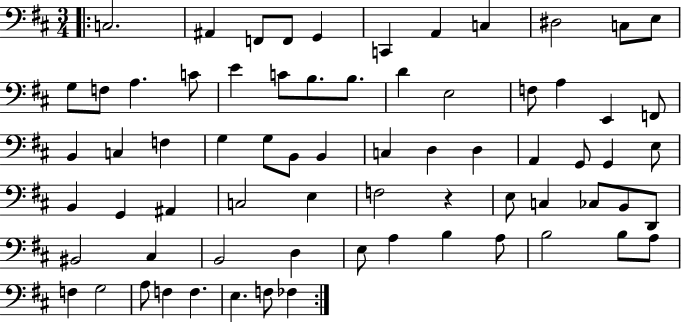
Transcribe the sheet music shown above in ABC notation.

X:1
T:
M:3/4
L:1/8
K:D clef=bass
|: =C,6 | ^A,,2 =F,, =F,, G,,2 | =C,,2 A,,2 =C,2 | ^D,4 =C, E, |
G, =F, A,3 =C | E2 =C B,3/2 B,3/2 | D2 E,4 | =F, A,2 E,,2 =F,, |
B,,2 =C,2 =F,2 | G,2 G, B,, B,,2 | =C,2 D,2 D,2 | A,,2 G,, G,,2 E, |
B,,2 G,,2 ^A,,2 | =C,4 E,2 | =F,4 z2 | E, =C,2 _C, B,, D,, |
^B,,4 C,2 | B,,4 D,2 | E, A,2 B,2 A, | B,4 B, A, |
=F,2 G,4 | A, =F,2 =F,3 | E,3 =F, _F,2 :|